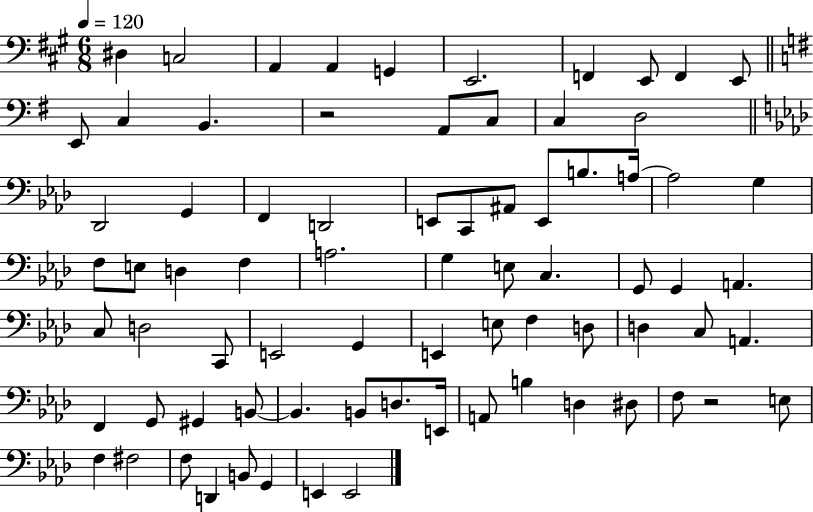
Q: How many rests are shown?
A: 2